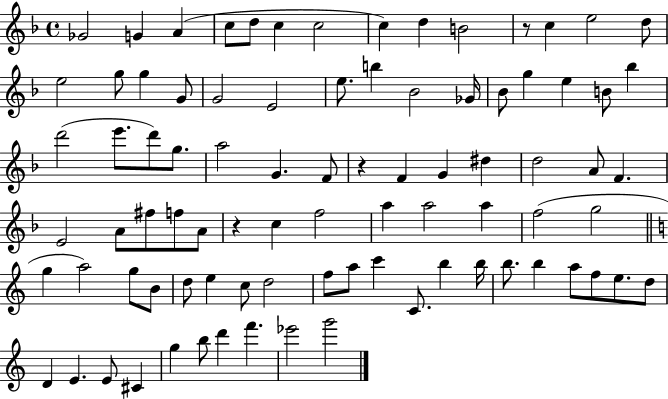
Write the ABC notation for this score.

X:1
T:
M:C
L:1/8
K:F
_G4 =G2 (A2 | c d c2 c4 | c2) d2 =B4 | z c2 e4 d |
e4 g g2 G | G4 E4 | e3/2 =b2 _B4 _G/2 | B g2 e2 =B _b2 |
(d'4 e'3/2 d') g3/2 | a4 G3 F | z2 F2 G2 ^d2 | d4 A F3 |
E4 A ^f =f A | z2 c2 f4 | a2 a4 a2 | (f4 g4 ||
K:C
g2 a4) g B | d e2 c d4 | f a c'2 C3/2 b2 b/2 | b3/2 b2 a f e3/2 d |
D2 E3 E ^C2 | g2 b d'2 f'3 | _e'4 g'4 |]